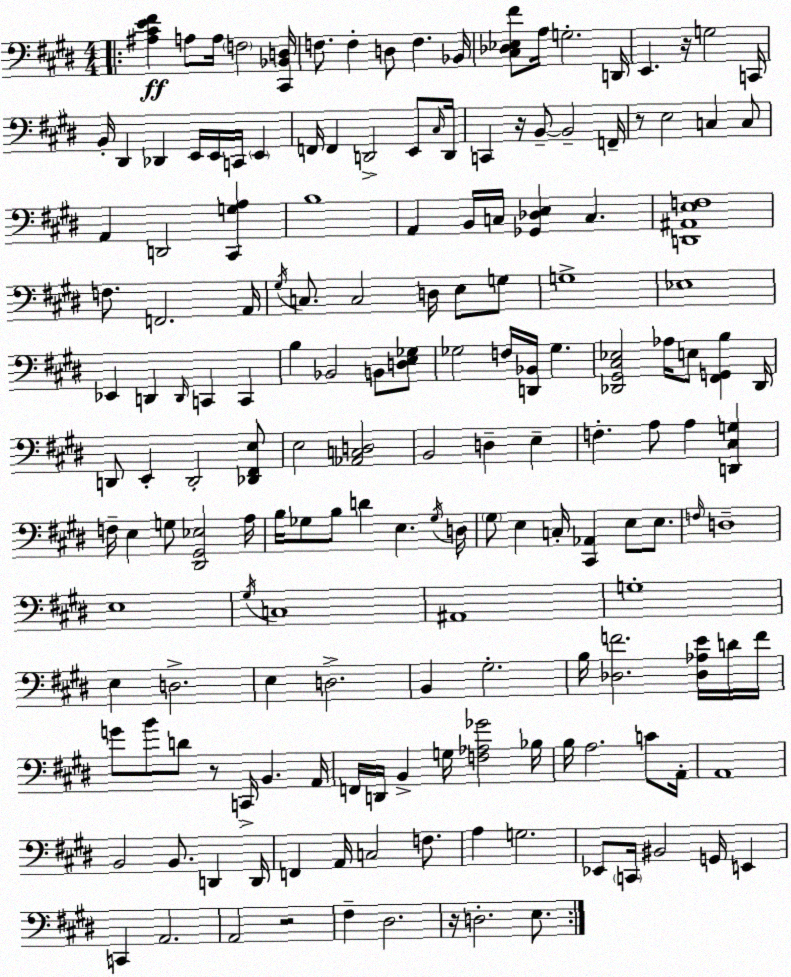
X:1
T:
M:4/4
L:1/8
K:E clef=bass
|: !ff![^A,CEF]2 =A, =A,/2 =F,4 [C,,_B,,=D,]/2 | =F,3/2 .=F,2 =D, =F,3 _B,,/2 | [C,_D,_E,F] A,/2 .=G,6 =D,,/2 | E,,3 z/2 =G,4 =C,,/2 |
.B,,/2 D,,2 _D,,2 E,,/2 E,,/2 =C,,/2 E,,2 | =F,,/2 =F,,2 !accent!=D,,4 E,, {C,/2} =D,,/2 | =C,,2 z/2 !tenuto!B,,- !tenuto!B,,4 !tenuto!=F,,/2 | z E,4 =C,2 =C, |
A,,2 =D,,4 [C,,=G,A,]2 | B,8 | A,,2 B,,/2 =C,/2 [_G,,_D,E,]2 =C,3 | [=D,,^A,,E,=F,]8 |
=F,3/2 =F,,6 A,,/2 | {/G,/2} =C,3/2 =C,4 =D,/2 E, =G, | !accent!=G,8 | _E,8 |
_E,,2 =D,,2 {=D,,/2} =C,,2 =C,,2 | B,2 _B,,4 =B,, [=D,E,_G,] | _G,4 =F,/2 [=D,,_B,,]/2 _G,3 | [_D,,G,,C,_E,]4 _A,/2 =E, [F,,=G,,B,]2 _D,,/2 |
=D,, .E,,2 .=D,,4 [_D,,F,,E,] | E,4 [_A,,=C,=D,]4 | B,,4 !tenuto!=D,2 !tenuto!E,2 | .=F,3 A, A,2 [=D,,C,=G,]2 |
!tenuto!=F,/2 E,2 =G, [D,,^G,,_E,]4 A,/2 | B,/2 _G, B, =D2 E,3 {/_G,/2} =D,/2 | G, E,2 .=C,/2 [^C,,_A,,]2 E, E,3/2 | {=F,/2} !tenuto!=D,8 |
E,8 | {/G,/2} =C,8 | ^A,,8 | .=G,8 |
E,2 !accent!=D,6 | E,2 !accent!=D,6 | B,,2 .G,6 | B,/2 [_D,=F]6 [_D,_A,E]/2 =D/2 =F/2 |
=G B =D z !accent!=C,,/2 B,,3 A,,/2 | =F,,/2 =D,,/2 !accent!B,,2 =G,/2 [=F,_A,_G]4 _B,/2 | B,/2 A,6 =C .A,,/2 | A,,8 |
B,,4 B,,3/2 =D,,2 =D,,/2 | =F,,2 A,,/2 =C,4 =F,3/2 | A,2 =G,6 | _E,, =C,,/2 ^B,,4 =G,,/2 =E,,2 |
=C,,2 A,,6 | A,,4 z4 | !tenuto!F,2 D,6 | z/2 .=D,6 E,3/2 :|